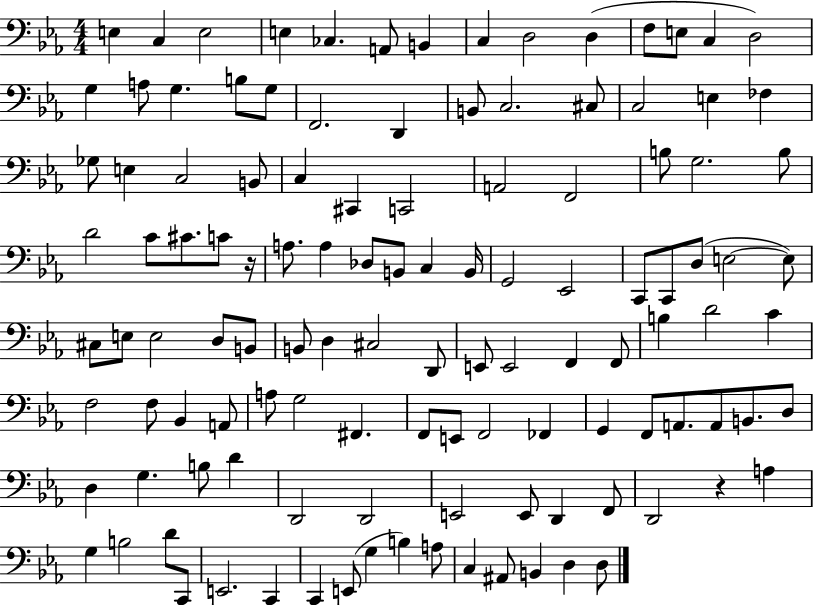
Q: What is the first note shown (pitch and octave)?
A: E3